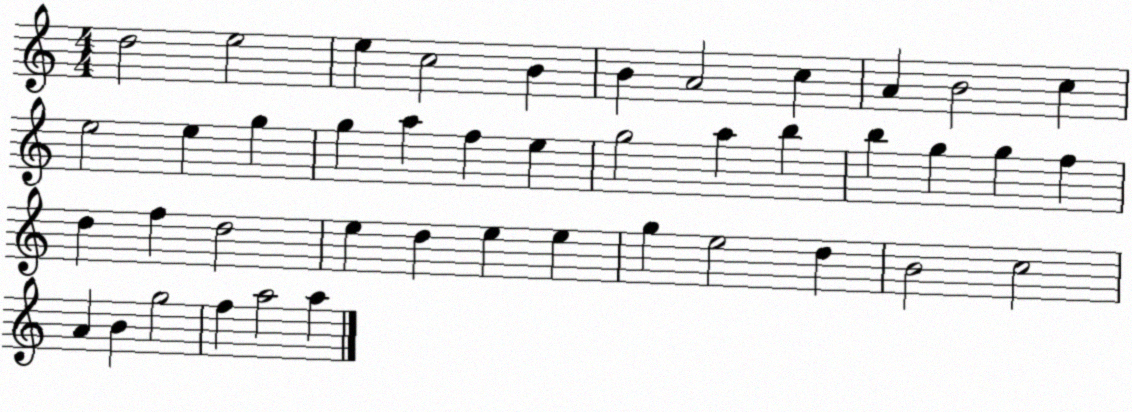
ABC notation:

X:1
T:
M:4/4
L:1/8
K:C
d4 e4 | e2 c4 B2 | B2 A4 c2 | A2 B4 c2 |
e4 e2 g2 | g2 a2 f2 e2 | g4 a2 b2 | b2 g2 g2 f2 |
d2 f2 d4 | e2 d2 e2 e2 | g2 e4 d2 | B4 c4 |
A2 B2 g4 | f2 a4 a2 |]